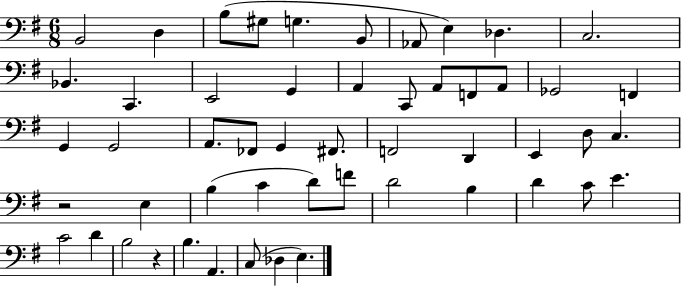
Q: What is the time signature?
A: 6/8